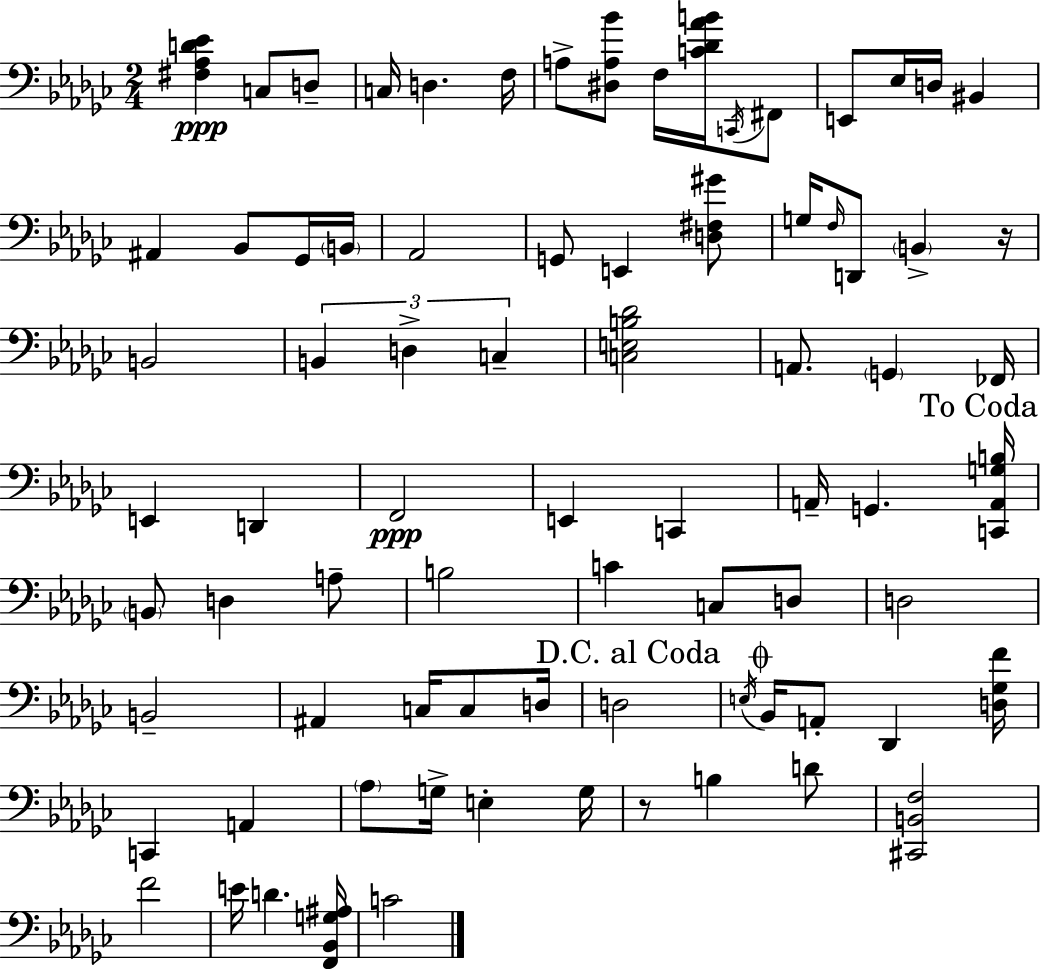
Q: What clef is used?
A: bass